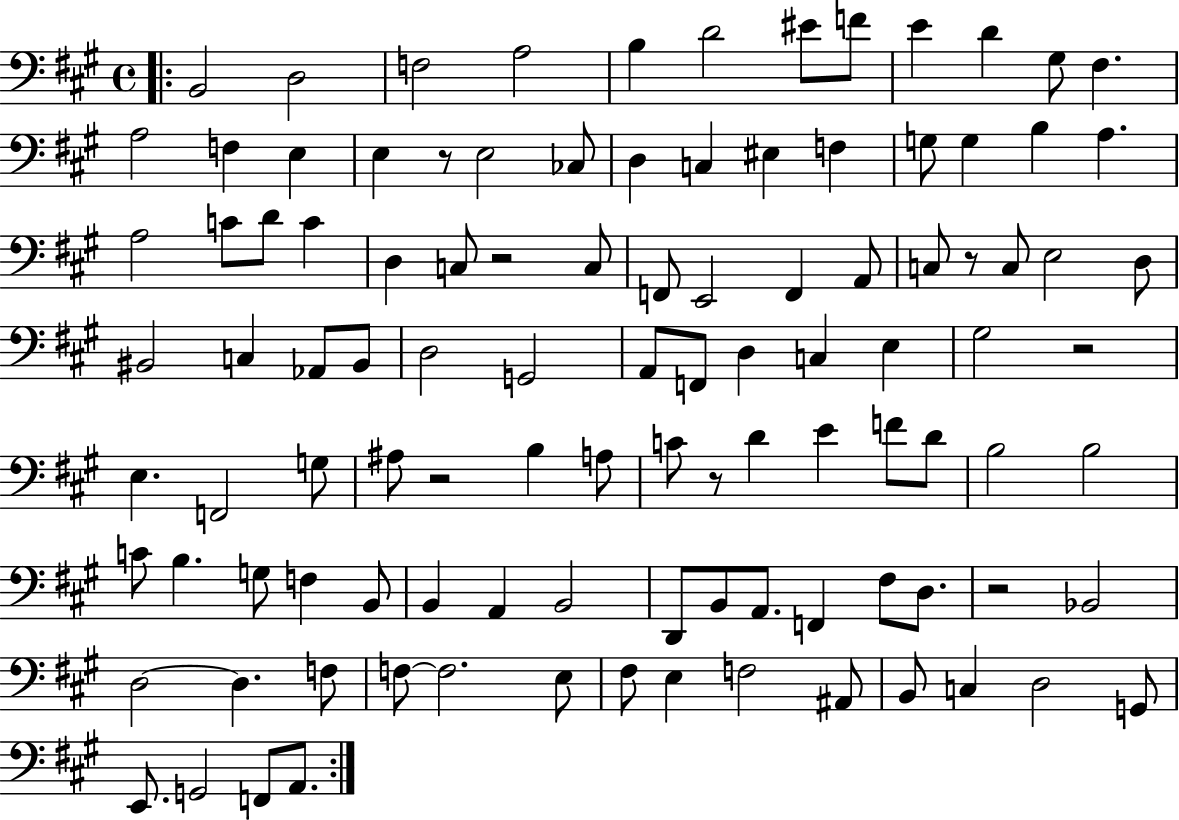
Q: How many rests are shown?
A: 7